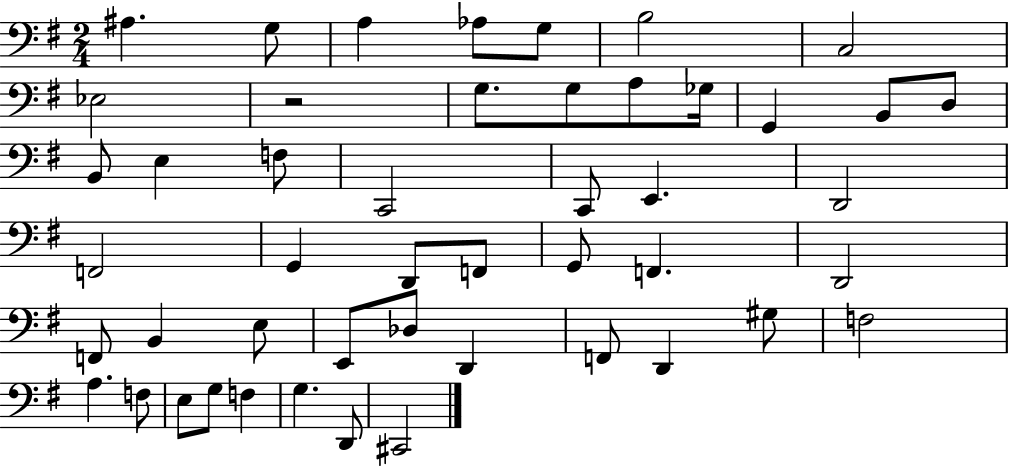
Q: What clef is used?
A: bass